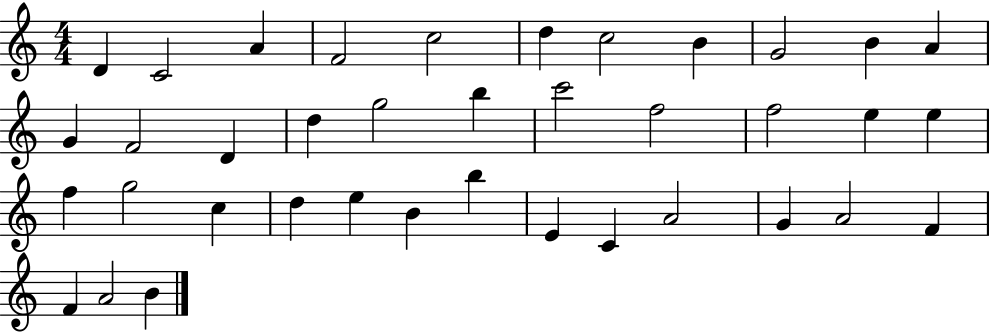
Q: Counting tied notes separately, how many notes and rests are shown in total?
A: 38